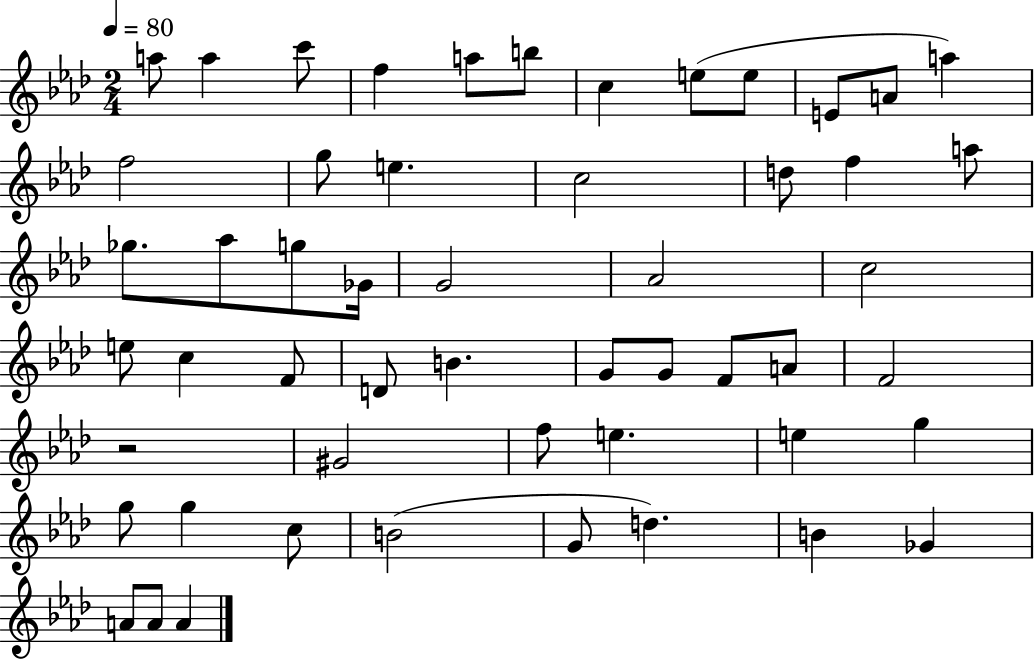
X:1
T:
M:2/4
L:1/8
Q:1/4=80
K:Ab
=a =a2 c' | f2 =a =b | c2 (=e =e | =E =A =a2) |
f4 | g =e3 | c4 | =d f2 =a |
_g3/2 a =g _G/2 | G4 | A4 | c4 |
=e c2 F | =D =B3 | G G F =A | F4 |
z4 | ^G4 | f =e3 | =e2 g2 |
g g2 c | (=B4 | G =d3) | =B2 _G2 |
=A =A =A2 |]